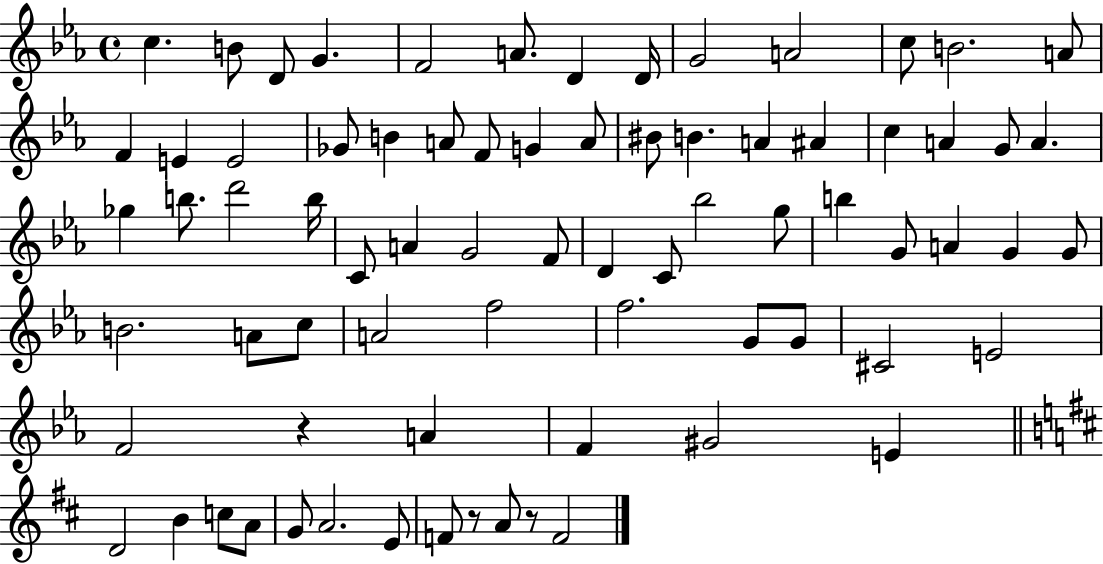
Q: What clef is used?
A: treble